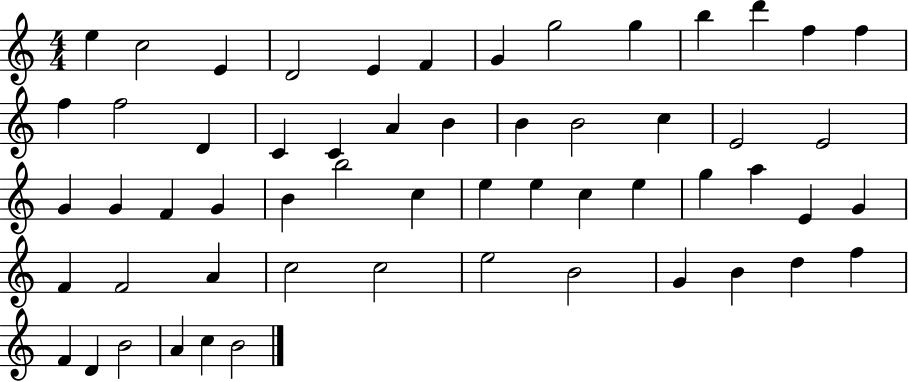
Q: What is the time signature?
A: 4/4